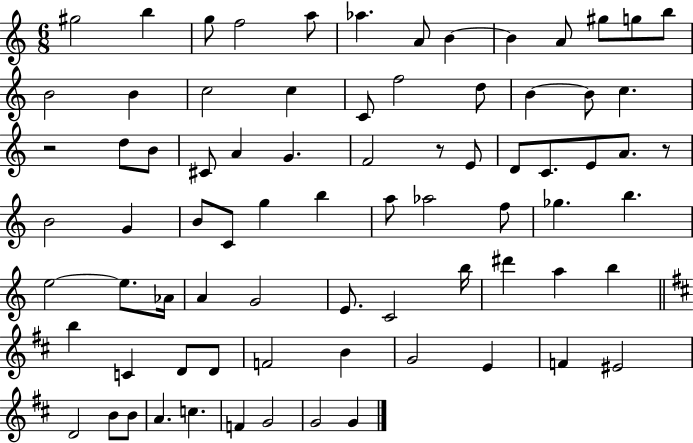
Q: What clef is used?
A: treble